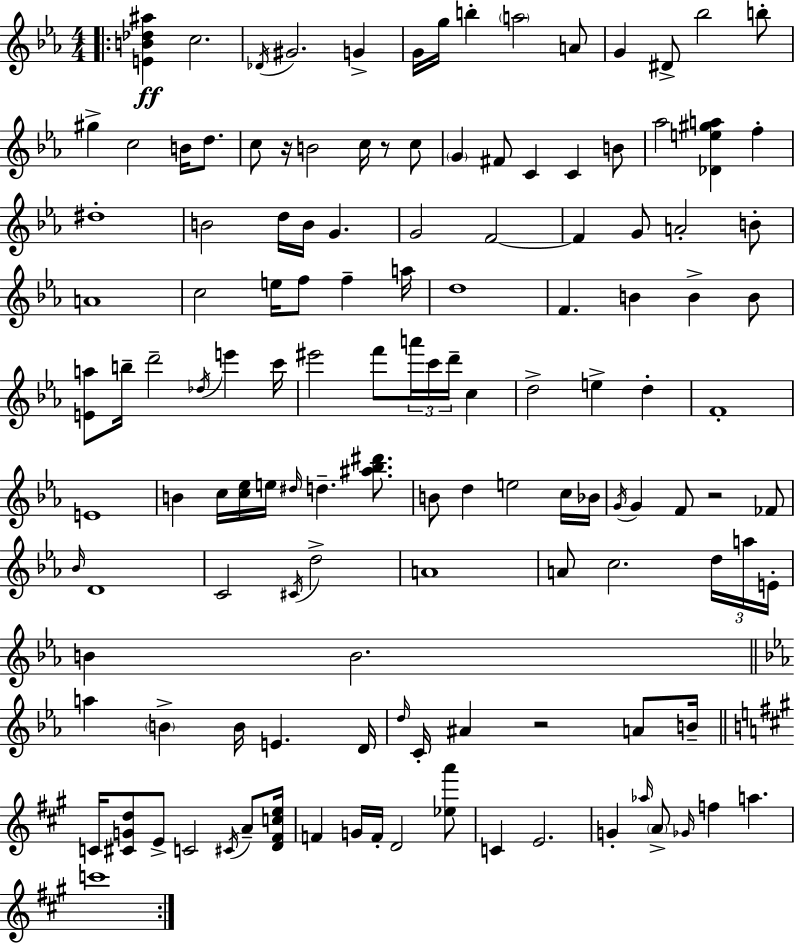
[E4,B4,Db5,A#5]/q C5/h. {Db4/s} G#4/h. G4/q G4/s G5/s B5/q A5/h A4/e G4/q D#4/e Bb5/h B5/e G#5/q C5/h B4/s D5/e. C5/e R/s B4/h C5/s R/e C5/e G4/q F#4/e C4/q C4/q B4/e Ab5/h [Db4,E5,G#5,A5]/q F5/q D#5/w B4/h D5/s B4/s G4/q. G4/h F4/h F4/q G4/e A4/h B4/e A4/w C5/h E5/s F5/e F5/q A5/s D5/w F4/q. B4/q B4/q B4/e [E4,A5]/e B5/s D6/h {Db5/s} E6/q C6/s E#6/h F6/e 3(A6/s C6/s D6/s) C5/q D5/h E5/q D5/q F4/w E4/w B4/q C5/s [C5,Eb5]/s E5/s {D#5/s} D5/q. [A#5,Bb5,D#6]/e. B4/e D5/q E5/h C5/s Bb4/s {G4/s} G4/q F4/e R/h Fb4/e {Bb4/s} D4/w C4/h {C#4/s} D5/h A4/w A4/e C5/h. 3(D5/s A5/s E4/s) B4/q B4/h. A5/q B4/q B4/s E4/q. D4/s {D5/s} C4/s A#4/q R/h A4/e B4/s C4/s [C#4,G4,D5]/e E4/e C4/h {C#4/s} A4/e [D4,F#4,C5,E5]/s F4/q G4/s F4/s D4/h [Eb5,A6]/e C4/q E4/h. G4/q {Ab5/s} A4/e {Gb4/s} F5/q A5/q. C6/w